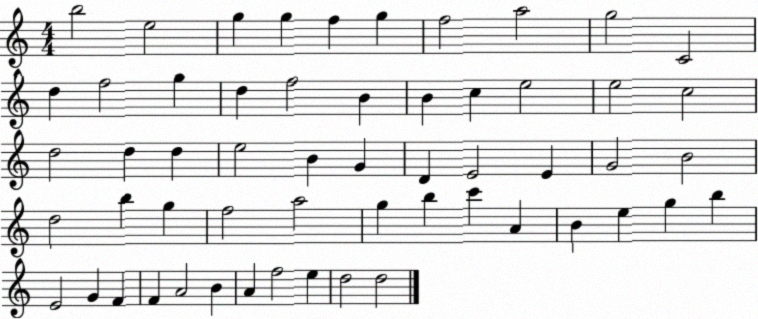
X:1
T:
M:4/4
L:1/8
K:C
b4 e4 | g2 g2 f2 g2 | f4 a4 | g4 C4 |
d2 f4 g2 | d2 f4 B2 | B2 c2 e4 | e4 c4 |
d4 d2 d2 | e4 B2 G2 | D2 E4 E2 | G4 B4 |
d4 b2 g2 | f4 a4 | g2 b2 c'2 A2 | B2 e2 g2 b2 |
E4 G2 F2 | F2 A4 B2 | A2 f4 e2 | d4 d4 |]